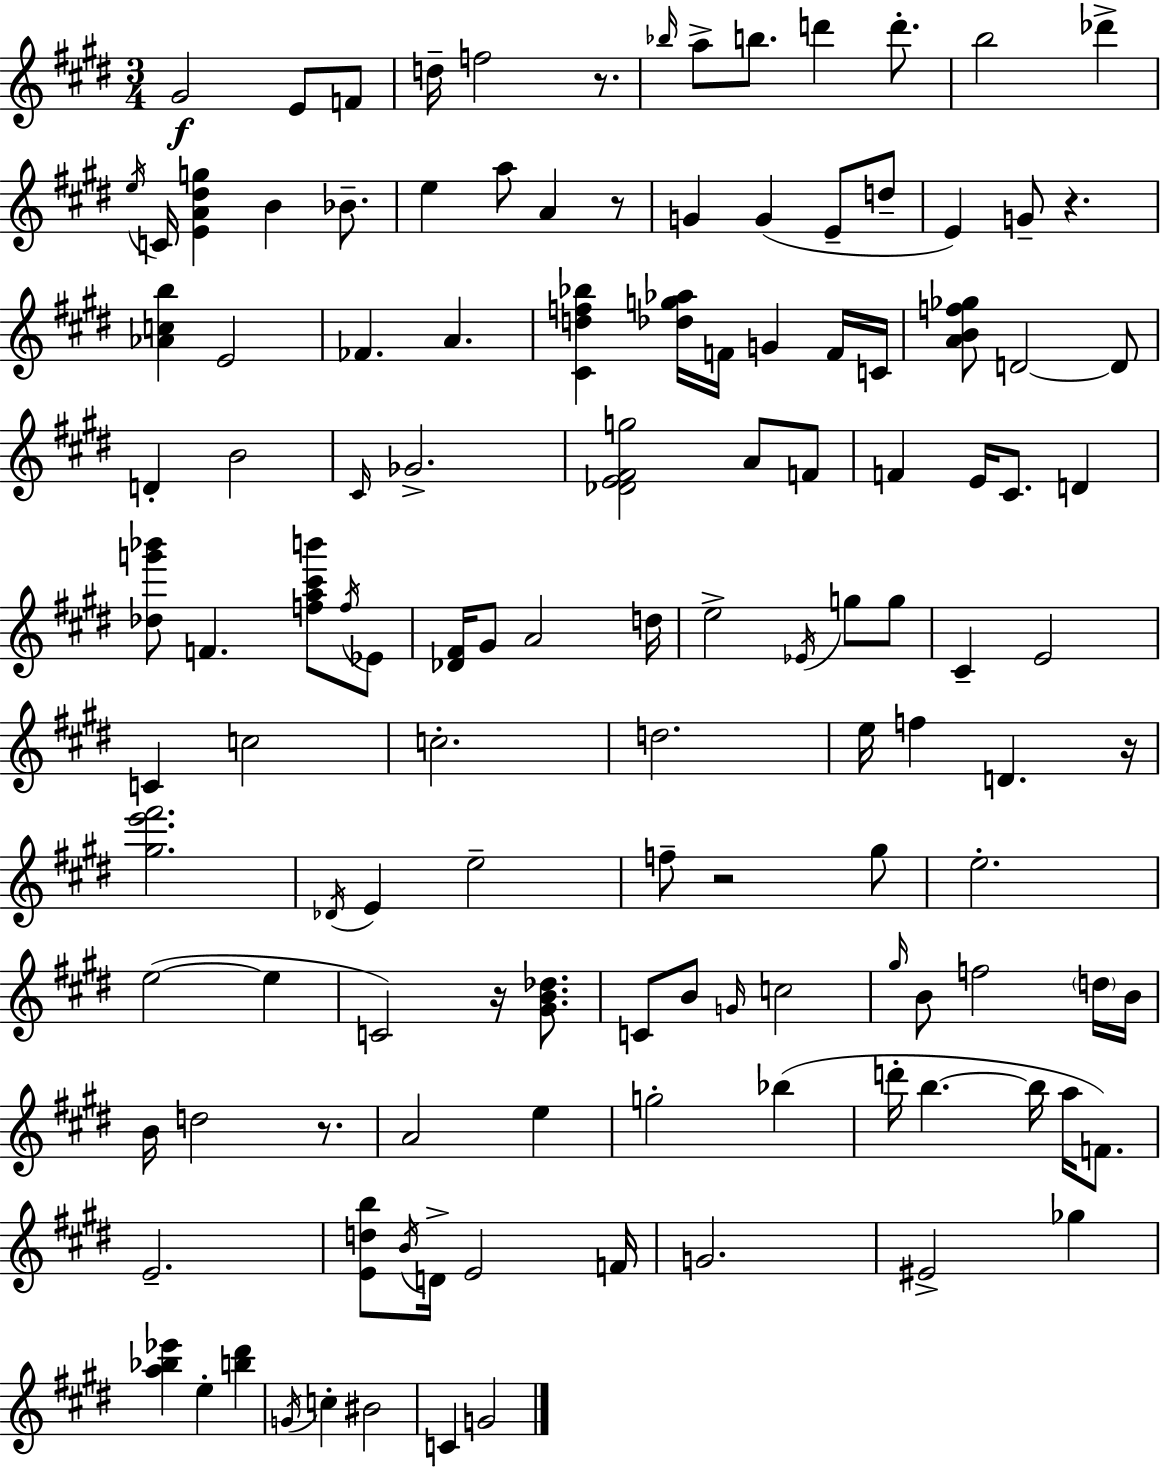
G#4/h E4/e F4/e D5/s F5/h R/e. {Bb5/s} A5/e B5/e. D6/q D6/e. B5/h Db6/q {E5/s} C4/s [E4,A4,D#5,G5]/q B4/q Bb4/e. E5/q A5/e A4/q R/e G4/q G4/q E4/e D5/e E4/q G4/e R/q. [Ab4,C5,B5]/q E4/h Fb4/q. A4/q. [C#4,D5,F5,Bb5]/q [Db5,G5,Ab5]/s F4/s G4/q F4/s C4/s [A4,B4,F5,Gb5]/e D4/h D4/e D4/q B4/h {C#4/s} Gb4/h. [Db4,E4,F#4,G5]/h A4/e F4/e F4/q E4/s C#4/e. D4/q [Db5,G6,Bb6]/e F4/q. [F5,A5,C#6,B6]/e {F5/s} Eb4/e [Db4,F#4]/s G#4/e A4/h D5/s E5/h {Eb4/s} G5/e G5/e C#4/q E4/h C4/q C5/h C5/h. D5/h. E5/s F5/q D4/q. R/s [G#5,E6,F#6]/h. {Db4/s} E4/q E5/h F5/e R/h G#5/e E5/h. E5/h E5/q C4/h R/s [G#4,B4,Db5]/e. C4/e B4/e {G4/s} C5/h {G#5/s} B4/e F5/h D5/s B4/s B4/s D5/h R/e. A4/h E5/q G5/h Bb5/q D6/s B5/q. B5/s A5/s F4/e. E4/h. [E4,D5,B5]/e {B4/s} D4/s E4/h F4/s G4/h. E#4/h Gb5/q [A5,Bb5,Eb6]/q E5/q [B5,D#6]/q {G4/s} C5/q B#4/h C4/q G4/h